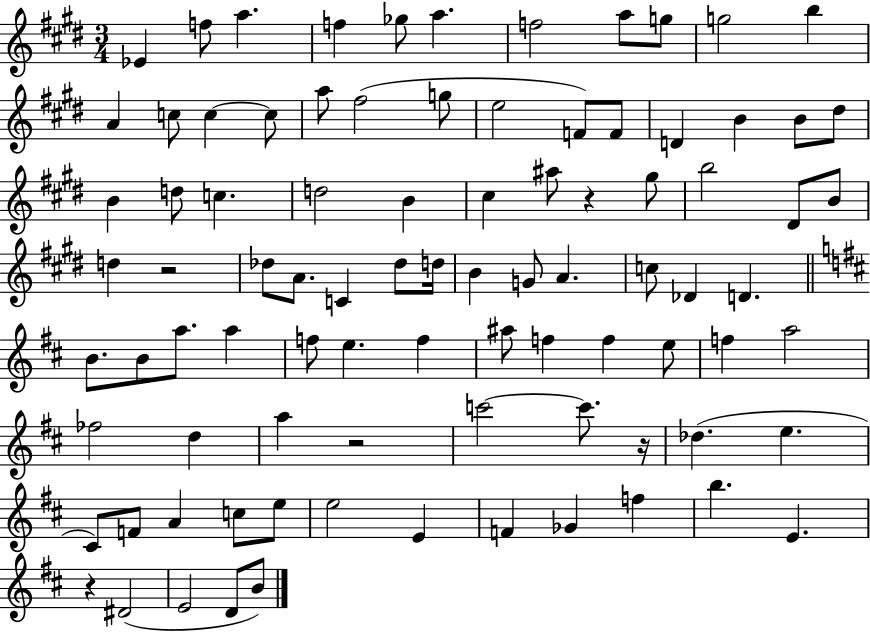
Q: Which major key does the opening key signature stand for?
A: E major